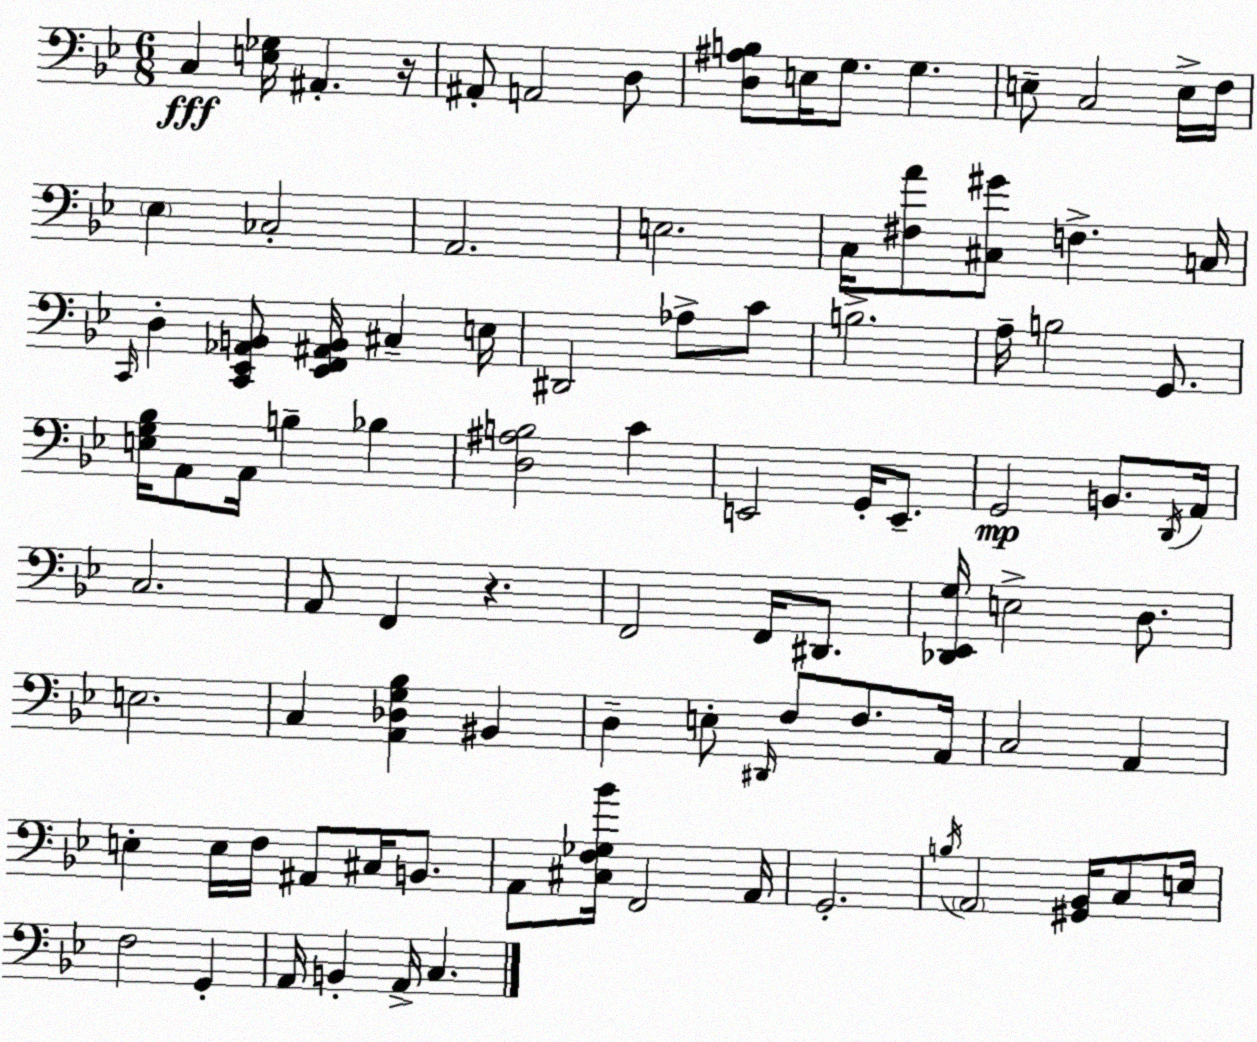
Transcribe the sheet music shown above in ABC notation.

X:1
T:
M:6/8
L:1/8
K:Bb clef=bass
!fff!C,2 [=E,_G,]/2 .^A,,3 z/2 | .^A,, =A,,4 D, | [D,^A,=B,] =E,/2 G,3/2 G,3 | !tenuto!=E, C,4 !accent!=E,/2 F,/2 |
E,2 ._C,4 | A,,6 | =E,6 | C,/2 [^F,A] [^C,^G] !accent!=F,3 =C,/2 |
{C,,/2} .D,2 [C,,E,,_A,,=B,,] [E,,F,,^A,,=B,,]/2 !tenuto!^C,2 =E,/2 | ^D,,4 !accent!_A, C | !accent!=B,6 | !tenuto!A,/2 =B,4 G,,3/2 |
[=E,G,B,]/2 A,, A,,/2 !tenuto!=B,2 _B,2 | [D,^A,=B,]4 C2 | =E,,4 .G,,/2 !tenuto!=E,,3/2 | !mp!G,,4 =B,,3/2 {/D,,/2} A,,/2 |
C,6 | A,, F,,2 z3 | F,,4 F,,/2 ^D,,3/2 | [_D,,E,,G,]/2 !accent!=E,4 =D,3/2 |
=E,6 | C,2 [A,,_D,G,B,]2 ^B,,2 | !tenuto!D,2 .=E, {^D,,/2} F, F,3/2 A,,/2 | C,4 A,,2 |
.=E,2 =E,/2 F,/2 ^A,, ^C,/2 =B,,3/2 | A,, [^C,F,_G,B]/2 F,,4 A,,/2 | .G,,6 | {/=B,/2} A,,4 [^G,,_B,,]/2 C, =E,/2 |
F,4 .G,,2 | A,,/2 .=B,,2 !accent!A,,/2 C,3 |]